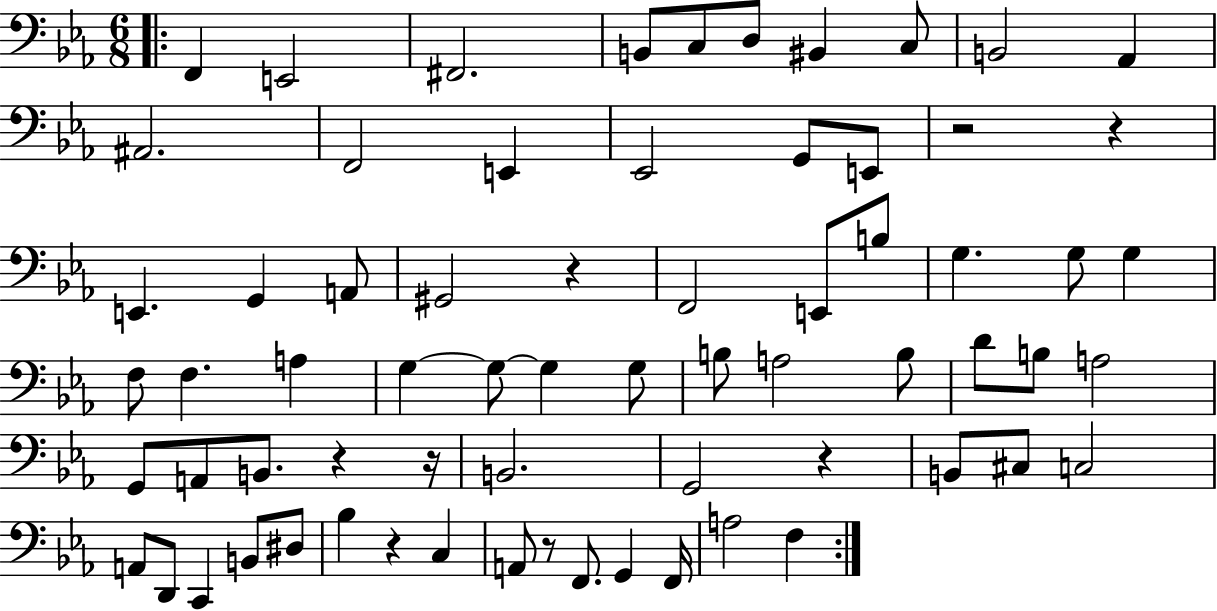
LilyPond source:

{
  \clef bass
  \numericTimeSignature
  \time 6/8
  \key ees \major
  \repeat volta 2 { \bar ".|:" f,4 e,2 | fis,2. | b,8 c8 d8 bis,4 c8 | b,2 aes,4 | \break ais,2. | f,2 e,4 | ees,2 g,8 e,8 | r2 r4 | \break e,4. g,4 a,8 | gis,2 r4 | f,2 e,8 b8 | g4. g8 g4 | \break f8 f4. a4 | g4~ g8~ g4 g8 | b8 a2 b8 | d'8 b8 a2 | \break g,8 a,8 b,8. r4 r16 | b,2. | g,2 r4 | b,8 cis8 c2 | \break a,8 d,8 c,4 b,8 dis8 | bes4 r4 c4 | a,8 r8 f,8. g,4 f,16 | a2 f4 | \break }
}